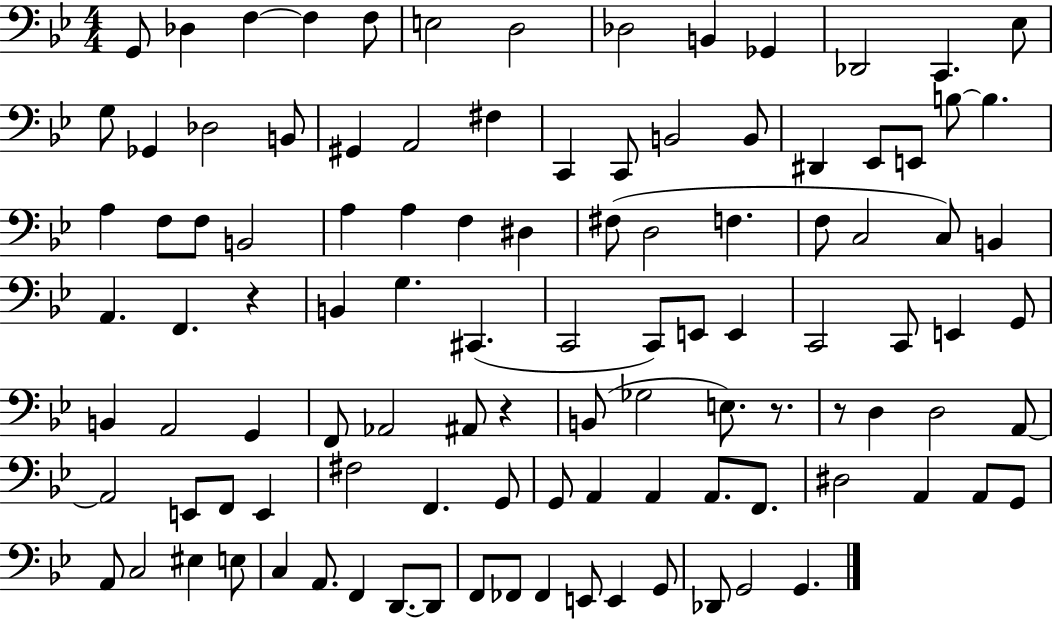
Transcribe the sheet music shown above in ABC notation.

X:1
T:
M:4/4
L:1/8
K:Bb clef=bass
G,, _D,2 F,2- F,2 F, | =E,4 D,4 | _D,4 =B,,2 _G,,2 | _D,,4 C,,3 E, |
G, _G,,2 _D,4 =B,, | ^G,,2 A,,4 ^F,2 | C,,2 C,, =B,,4 =B,, | ^D,,2 E,, =E,, =B,- =B,3 |
A,2 F, F, =B,,4 | A,2 A,2 F,2 ^D,2 | (^F, D,4 =F,3 | F, C,4 C,) =B,,2 |
A,,3 F,,3 z2 | =B,,2 G,3 (^C,,3 | C,,4 C,,) =E,, =E,,2 | C,,4 C,, =E,,2 G,, |
=B,,2 A,,4 G,,2 | F,, _A,,4 ^A,, z2 | (=B,, _G,4 =E,3/2) z3/2 | z D,2 D,4 A,,- |
A,,4 =E,, F,, =E,,2 | ^F,4 =F,,3 G,, | G,, A,,2 A,,2 A,,3/2 F,,3/2 | ^D,4 A,,2 A,, G,, |
A,, C,4 ^E,2 =E, | C,2 A,,3/2 F,,2 D,,3/2- D,, | F,, _F,, _F,,2 =E,, =E,,2 G,, | _D,, G,,4 G,,3 |]